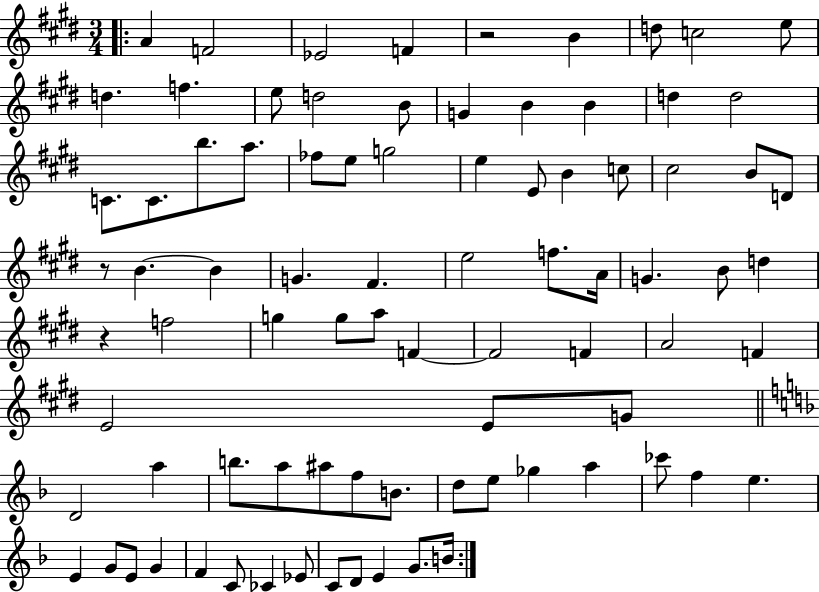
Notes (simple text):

A4/q F4/h Eb4/h F4/q R/h B4/q D5/e C5/h E5/e D5/q. F5/q. E5/e D5/h B4/e G4/q B4/q B4/q D5/q D5/h C4/e. C4/e. B5/e. A5/e. Fb5/e E5/e G5/h E5/q E4/e B4/q C5/e C#5/h B4/e D4/e R/e B4/q. B4/q G4/q. F#4/q. E5/h F5/e. A4/s G4/q. B4/e D5/q R/q F5/h G5/q G5/e A5/e F4/q F4/h F4/q A4/h F4/q E4/h E4/e G4/e D4/h A5/q B5/e. A5/e A#5/e F5/e B4/e. D5/e E5/e Gb5/q A5/q Cb6/e F5/q E5/q. E4/q G4/e E4/e G4/q F4/q C4/e Cb4/q Eb4/e C4/e D4/e E4/q G4/e. B4/s